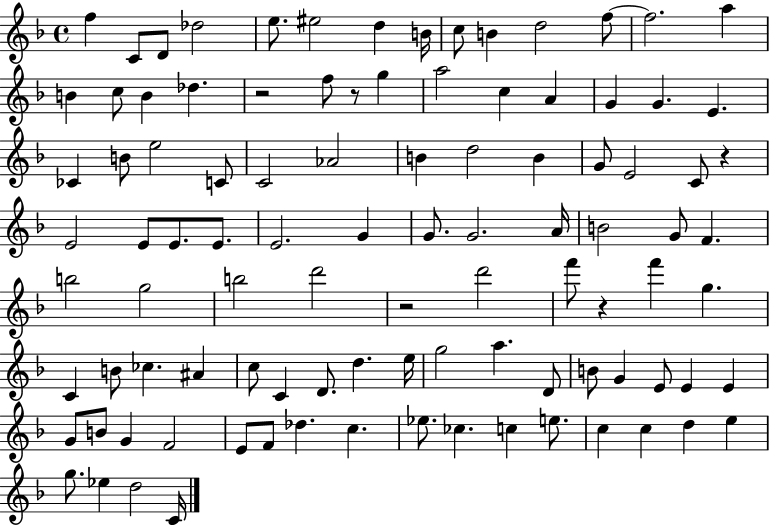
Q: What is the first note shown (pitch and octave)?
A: F5